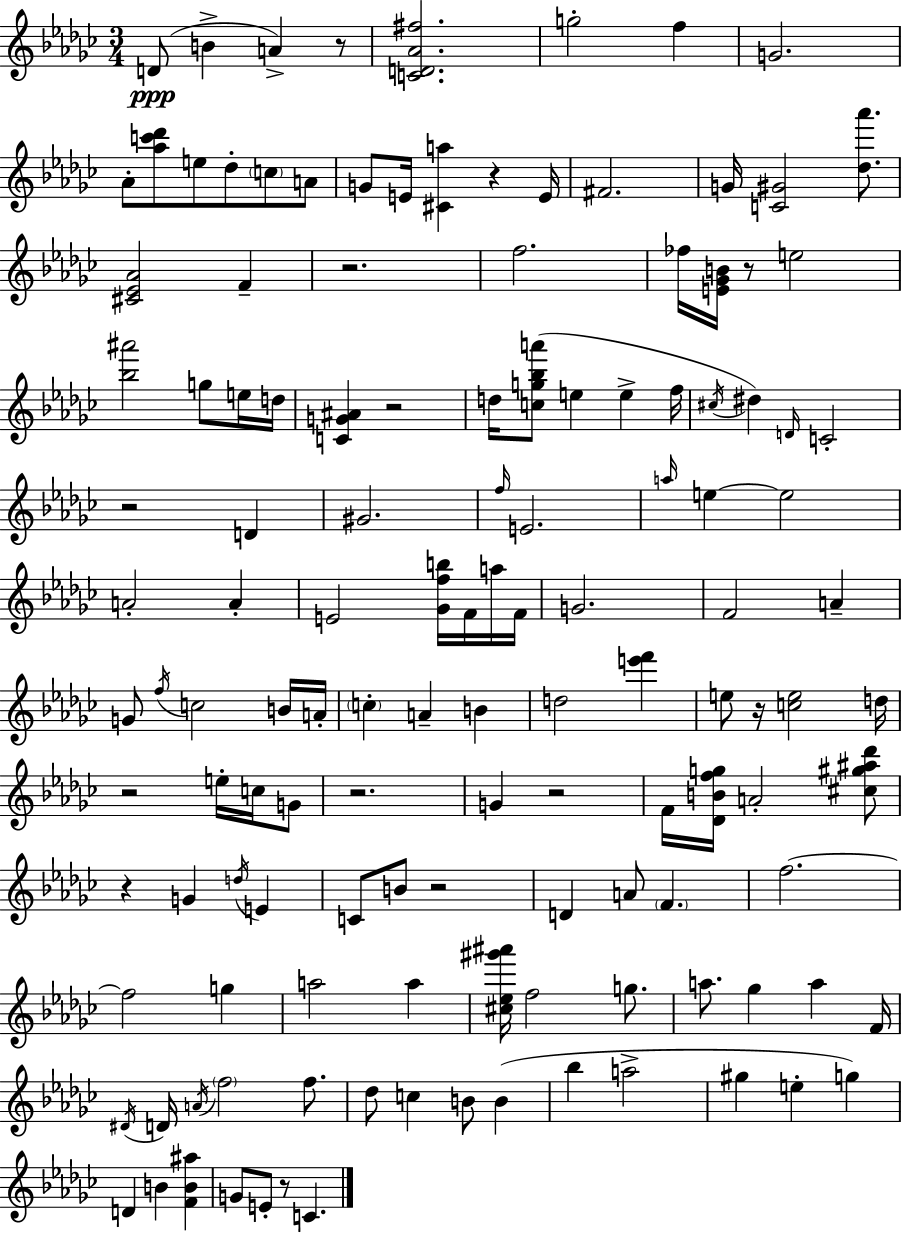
D4/e B4/q A4/q R/e [C4,D4,Ab4,F#5]/h. G5/h F5/q G4/h. Ab4/e [Ab5,C6,Db6]/e E5/e Db5/e C5/e A4/e G4/e E4/s [C#4,A5]/q R/q E4/s F#4/h. G4/s [C4,G#4]/h [Db5,Ab6]/e. [C#4,Eb4,Ab4]/h F4/q R/h. F5/h. Fb5/s [E4,Gb4,B4]/s R/e E5/h [Bb5,A#6]/h G5/e E5/s D5/s [C4,G4,A#4]/q R/h D5/s [C5,G5,Bb5,A6]/e E5/q E5/q F5/s {C#5/s} D#5/q {D4/s} C4/h R/h D4/q G#4/h. {F5/s} E4/h. {A5/s} E5/q E5/h A4/h A4/q E4/h [Gb4,F5,B5]/s F4/s A5/s F4/s G4/h. F4/h A4/q G4/e {F5/s} C5/h B4/s A4/s C5/q A4/q B4/q D5/h [E6,F6]/q E5/e R/s [C5,E5]/h D5/s R/h E5/s C5/s G4/e R/h. G4/q R/h F4/s [Db4,B4,F5,G5]/s A4/h [C#5,G#5,A#5,Db6]/e R/q G4/q {D5/s} E4/q C4/e B4/e R/h D4/q A4/e F4/q. F5/h. F5/h G5/q A5/h A5/q [C#5,Eb5,G#6,A#6]/s F5/h G5/e. A5/e. Gb5/q A5/q F4/s {D#4/s} D4/s {A4/s} F5/h F5/e. Db5/e C5/q B4/e B4/q Bb5/q A5/h G#5/q E5/q G5/q D4/q B4/q [F4,B4,A#5]/q G4/e E4/e R/e C4/q.